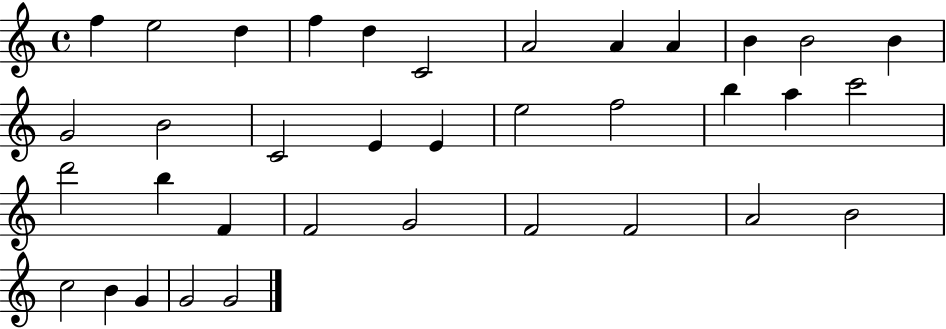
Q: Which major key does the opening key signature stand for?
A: C major